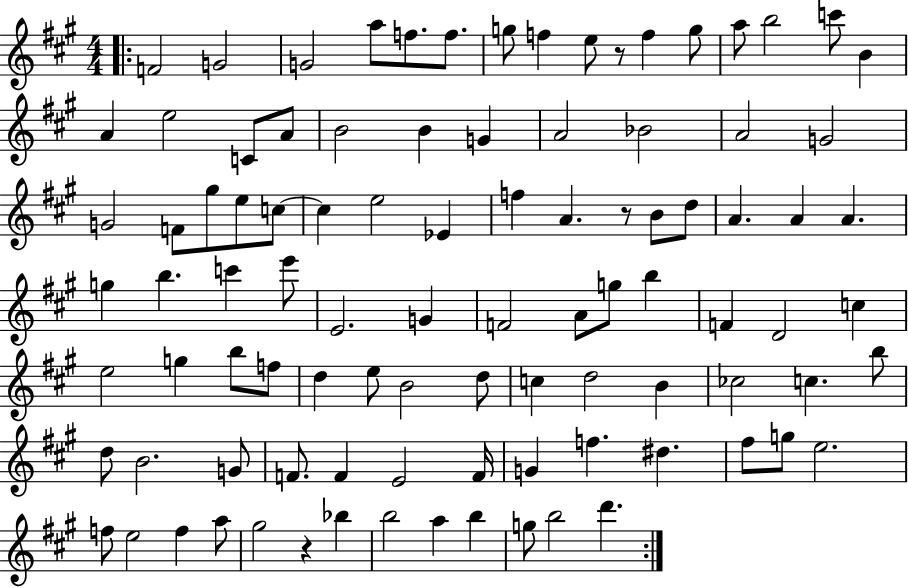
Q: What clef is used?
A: treble